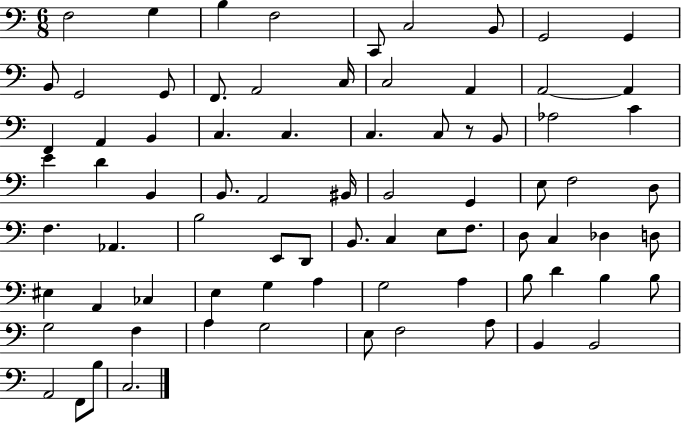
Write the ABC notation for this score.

X:1
T:
M:6/8
L:1/8
K:C clef=bass
F,4 G,2 | B,2 F,4 | C,, C,4 B,, | G,,4 G,,2 |
B,, G,,4 G,, | F,,3/2 A,,4 C,/2 | C,4 A,,2 | A,,4- A,,2 |
F,,2 A,,2 B,,2 | C,3 C,3 | C,3 C, z B,, | _A,4 C2 |
E2 D2 B,,2 | B,,3/2 A,,4 ^B,,/2 | B,,4 G,,2 | E, F,4 D, |
F,3 _A,,3 | B,4 E,, D,, | B,,3/2 C,2 E, F,3/2 | D, C,2 _D,2 =D, |
^E,2 A,,2 _C,2 | E,2 G,2 A,2 | G,4 A,2 | B, D2 B,2 B, |
G,4 F,2 | A,2 G,4 | E, F,4 A, | B,,2 B,,4 |
A,,4 F,, B, | C,6 |]